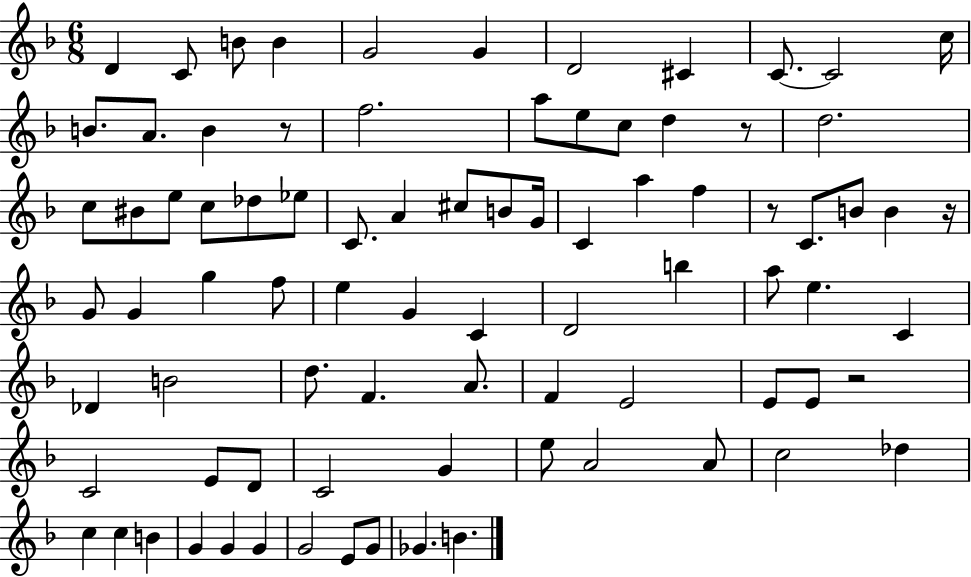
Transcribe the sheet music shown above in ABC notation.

X:1
T:
M:6/8
L:1/8
K:F
D2 C =B =B2 | G4 G2 | D4 ^C2 | C3/2- C4 c/2 |
=B3/2 A3/2 =B2 z | f6 | a e c d2 z | d6 |
c ^B e c _d _e | C3/2 A2 ^c =B G/2 | C2 a2 f2 | z C3/2 =B =B2 z/2 |
G G2 g2 f | e2 G2 C2 | D4 =b2 | a e3 C2 |
_D2 =B4 | d3/2 F3 A3/2 | F2 E4 | E E z4 |
C4 E D | C4 G2 | e A4 A | c4 _d2 |
c2 c2 =B2 | G2 G2 G2 | G4 E G | _G3 =B3 |]